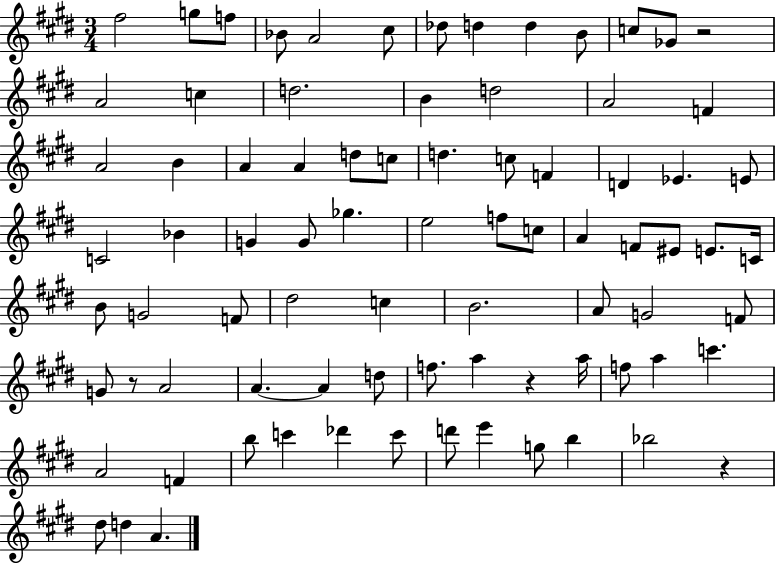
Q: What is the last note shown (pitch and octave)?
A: A4